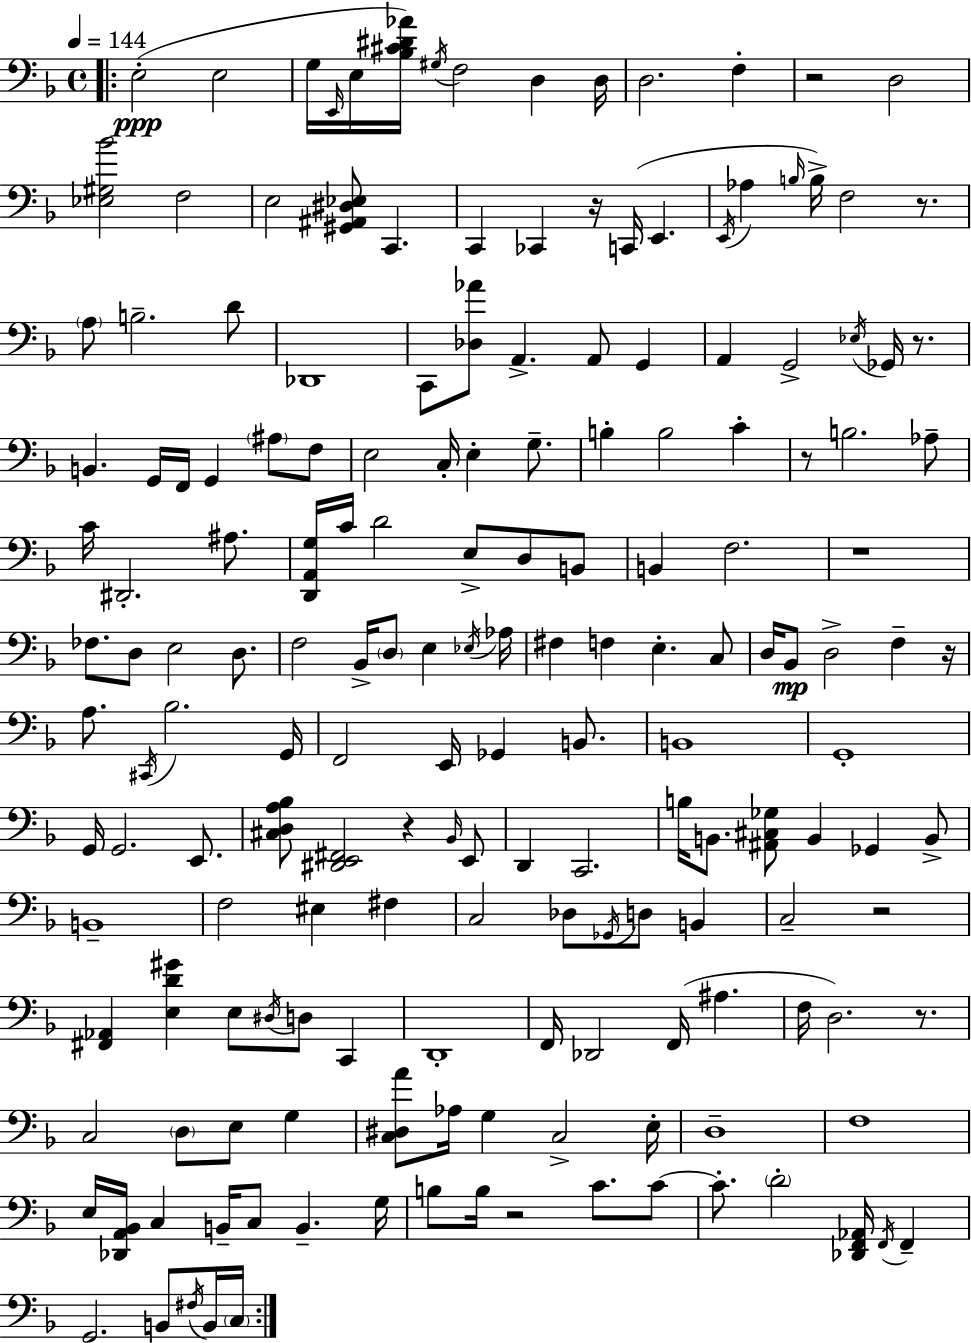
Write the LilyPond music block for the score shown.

{
  \clef bass
  \time 4/4
  \defaultTimeSignature
  \key f \major
  \tempo 4 = 144
  \repeat volta 2 { \bar ".|:" e2-.(\ppp e2 | g16 \grace { e,16 } e16 <bes cis' dis' aes'>16) \acciaccatura { gis16 } f2 d4 d16 | d2. f4-. | r2 d2 | \break <ees gis bes'>2 f2 | e2 <gis, ais, dis ees>8 c,4. | c,4 ces,4 r16 c,16( e,4. | \acciaccatura { e,16 } aes4 \grace { b16 } b16->) f2 r8. | \break \parenthesize a8 b2.-- d'8 | des,1 | c,8 <des aes'>8 a,4.-> a,8 g,4 | a,4 g,2-> \acciaccatura { ees16 } ges,16 r8. | \break b,4. g,16 f,16 g,4 \parenthesize ais8 f8 | e2 c16-. e4-. g8.-- | b4-. b2 c'4-. | r8 b2. aes8-- | \break c'16 dis,2.-. ais8. | <d, a, g>16 c'16 d'2 e8-> d8 b,8 | b,4 f2. | r1 | \break fes8. d8 e2 d8. | f2 bes,16-> \parenthesize d8 e4 \acciaccatura { ees16 } aes16 | fis4 f4 e4.-. c8 | d16 bes,8\mp d2-> f4-- r16 | \break a8. \acciaccatura { cis,16 } bes2. g,16 | f,2 e,16 ges,4 b,8. | b,1 | g,1-. | \break g,16 g,2. e,8. | <cis d a bes>8 <dis, e, fis,>2 r4 \grace { bes,16 } e,8 | d,4 c,2. | b16 b,8. <ais, cis ges>8 b,4 ges,4 b,8-> | \break b,1-- | f2 eis4 fis4 | c2 des8 \acciaccatura { ges,16 } d8 b,4 | c2-- r2 | \break <fis, aes,>4 <e d' gis'>4 e8 \acciaccatura { dis16 } d8 c,4 | d,1-. | f,16 des,2 f,16( ais4. | f16 d2.) r8. | \break c2 \parenthesize d8 e8 g4 | <c dis a'>8 aes16 g4 c2-> e16-. | d1-- | f1 | \break e16 <des, a, bes,>16 c4 b,16-- c8 b,4.-- g16 | b8 b16 r2 c'8. c'8~ | c'8.-. \parenthesize d'2-. <des, f, aes,>16 \acciaccatura { f,16 } f,4-- | g,2. b,8 \acciaccatura { fis16 } b,16 \parenthesize c16 | \break }
}